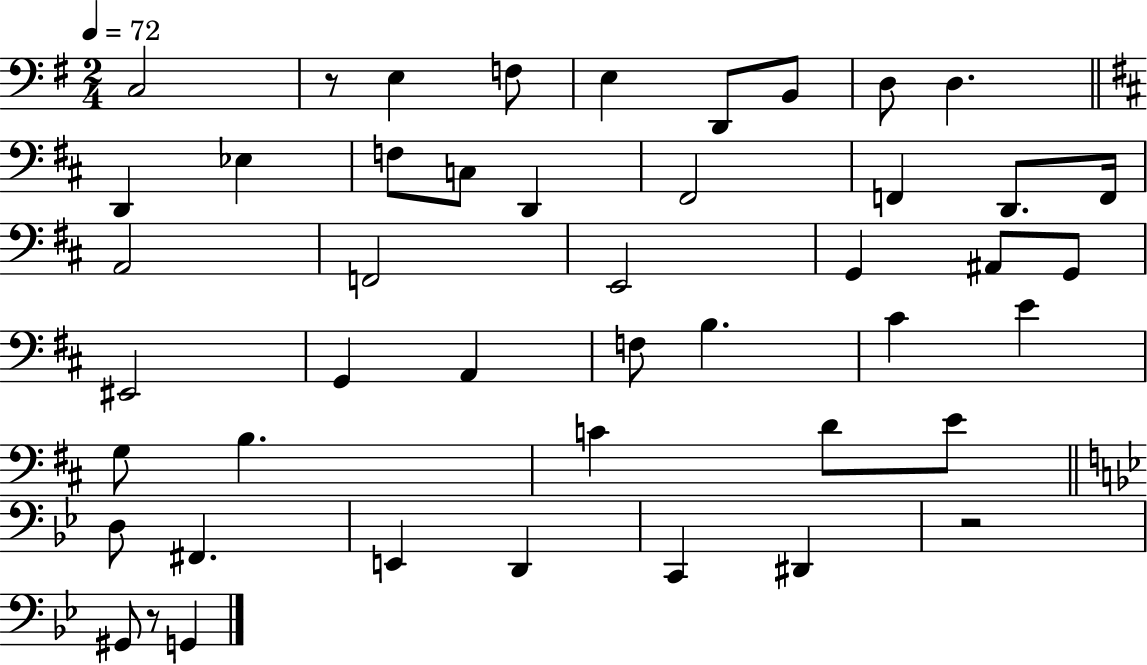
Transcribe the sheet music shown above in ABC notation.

X:1
T:
M:2/4
L:1/8
Q:1/4=72
K:G clef=bass
C,4 | z E,2 =F, | E,2 D,, B,, | D, D,3 ||
K:D clef=bass
D,,2 _E,2 | =F, =C, D,,2 | F,,4 | =F,,2 D,,3/2 =F,,/2 |
A,,4 | =F,,4 | E,,4 | G,,2 ^A,, G,, |
^E,,4 | G,,2 A,,2 | =F, B,3 | C2 E2 |
G, B,3 | =C2 D E ||
K:Gm clef=bass
D, ^F,,3 | =E,,2 D,,2 | C,,2 ^D,,2 | z4 |
^G,, z =G,,2 |]